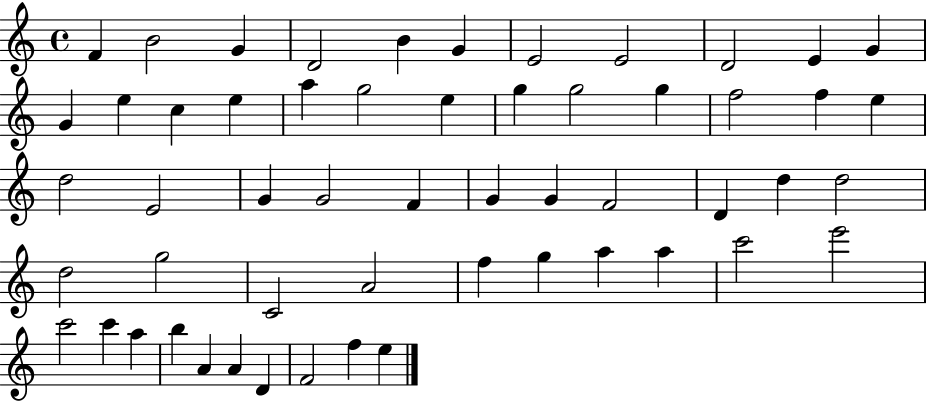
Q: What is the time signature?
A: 4/4